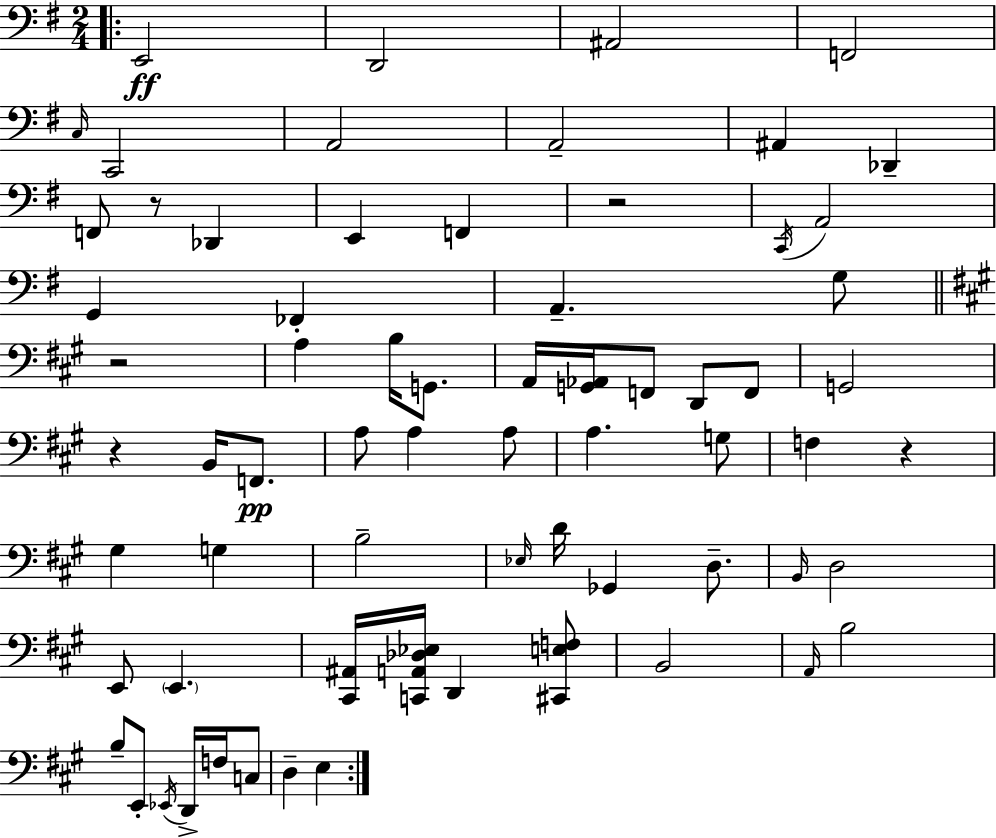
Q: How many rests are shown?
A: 5